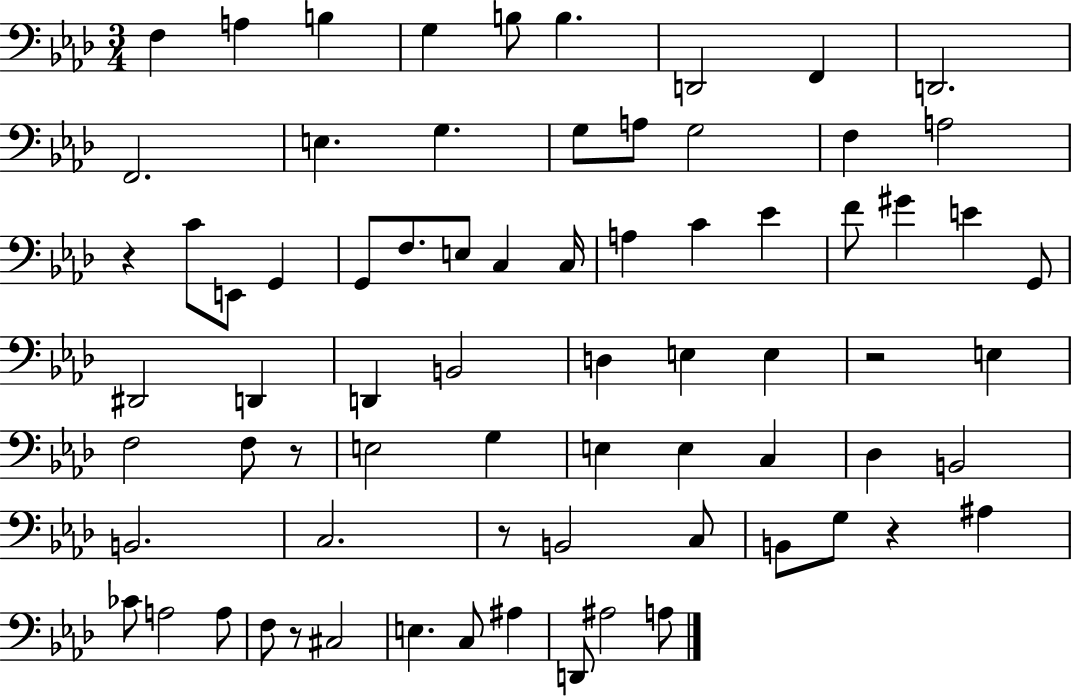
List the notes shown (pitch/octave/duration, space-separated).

F3/q A3/q B3/q G3/q B3/e B3/q. D2/h F2/q D2/h. F2/h. E3/q. G3/q. G3/e A3/e G3/h F3/q A3/h R/q C4/e E2/e G2/q G2/e F3/e. E3/e C3/q C3/s A3/q C4/q Eb4/q F4/e G#4/q E4/q G2/e D#2/h D2/q D2/q B2/h D3/q E3/q E3/q R/h E3/q F3/h F3/e R/e E3/h G3/q E3/q E3/q C3/q Db3/q B2/h B2/h. C3/h. R/e B2/h C3/e B2/e G3/e R/q A#3/q Cb4/e A3/h A3/e F3/e R/e C#3/h E3/q. C3/e A#3/q D2/e A#3/h A3/e